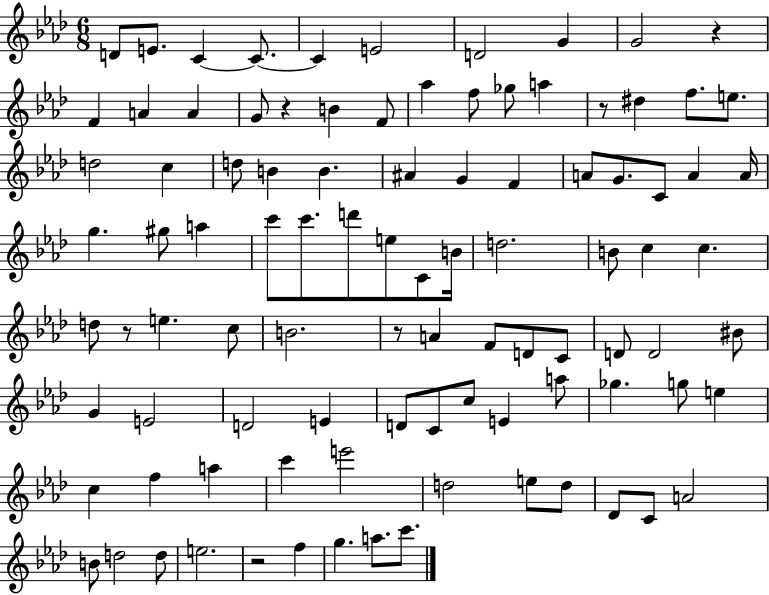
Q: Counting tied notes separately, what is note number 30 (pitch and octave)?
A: F4